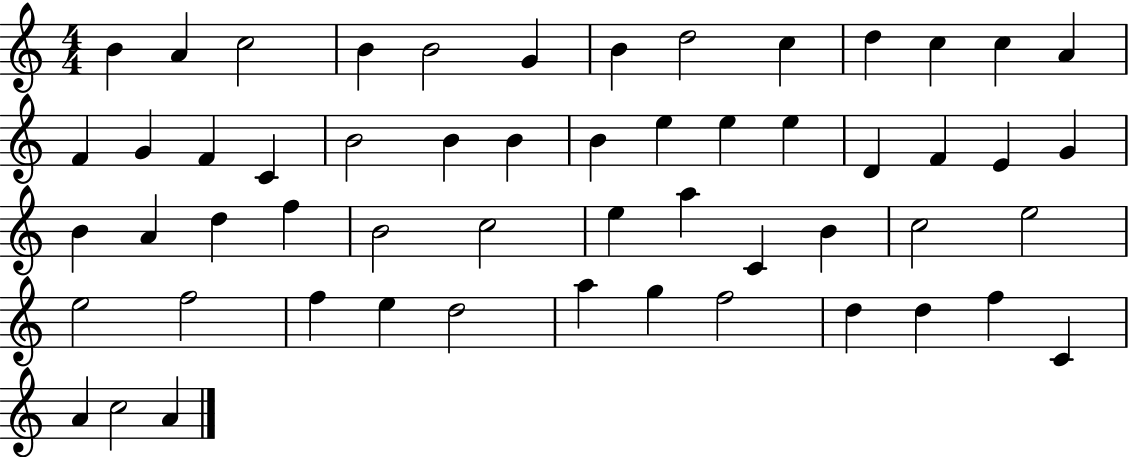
{
  \clef treble
  \numericTimeSignature
  \time 4/4
  \key c \major
  b'4 a'4 c''2 | b'4 b'2 g'4 | b'4 d''2 c''4 | d''4 c''4 c''4 a'4 | \break f'4 g'4 f'4 c'4 | b'2 b'4 b'4 | b'4 e''4 e''4 e''4 | d'4 f'4 e'4 g'4 | \break b'4 a'4 d''4 f''4 | b'2 c''2 | e''4 a''4 c'4 b'4 | c''2 e''2 | \break e''2 f''2 | f''4 e''4 d''2 | a''4 g''4 f''2 | d''4 d''4 f''4 c'4 | \break a'4 c''2 a'4 | \bar "|."
}